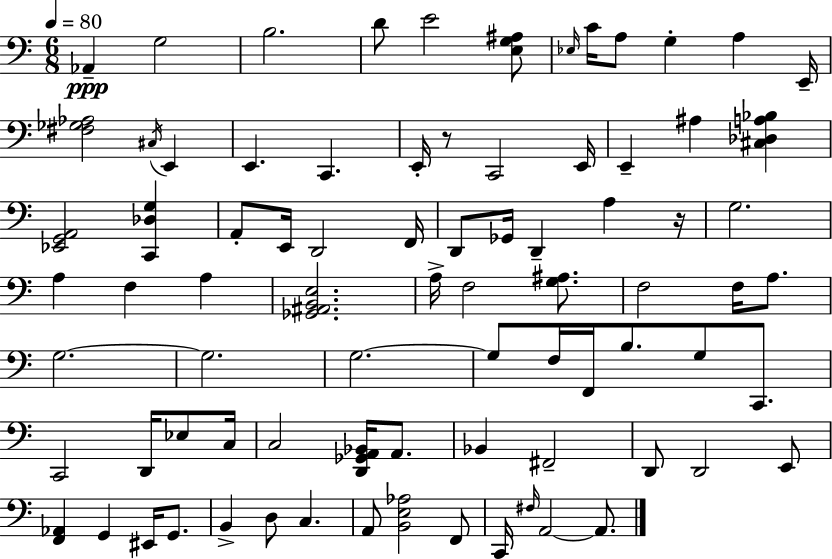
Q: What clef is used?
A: bass